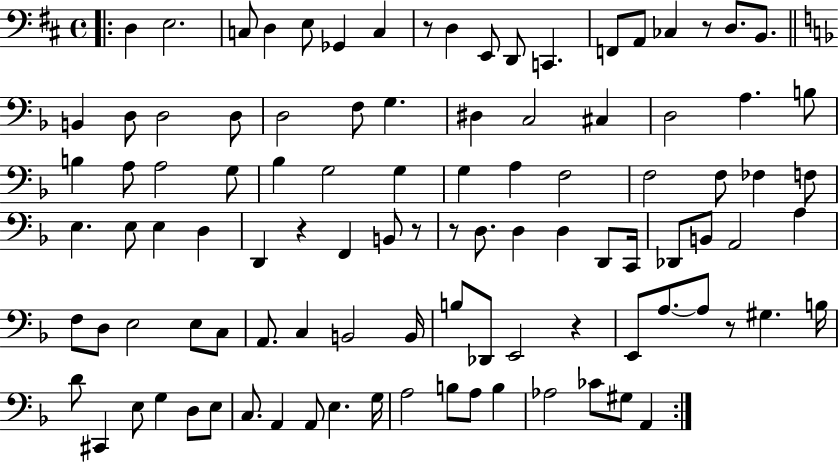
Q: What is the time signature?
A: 4/4